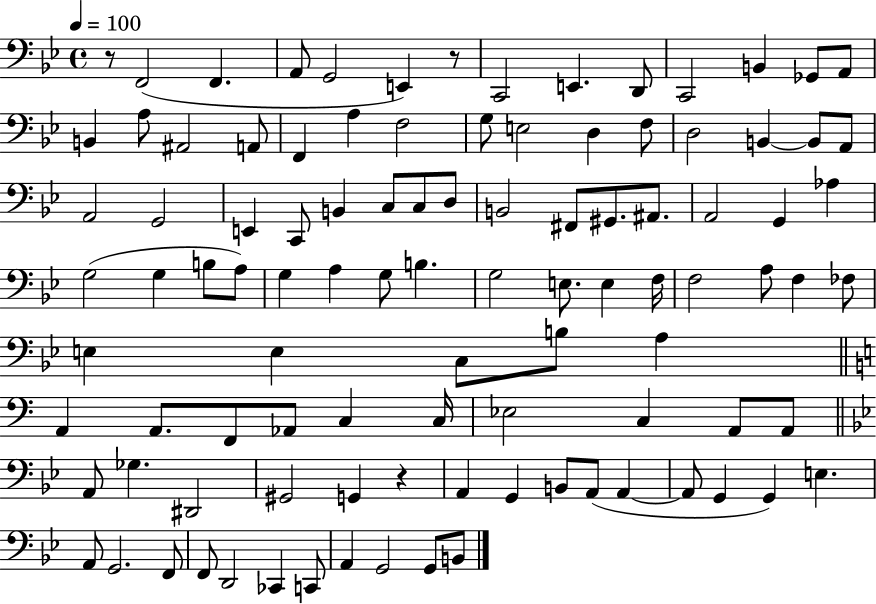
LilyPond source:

{
  \clef bass
  \time 4/4
  \defaultTimeSignature
  \key bes \major
  \tempo 4 = 100
  r8 f,2( f,4. | a,8 g,2 e,4) r8 | c,2 e,4. d,8 | c,2 b,4 ges,8 a,8 | \break b,4 a8 ais,2 a,8 | f,4 a4 f2 | g8 e2 d4 f8 | d2 b,4~ b,8 a,8 | \break a,2 g,2 | e,4 c,8 b,4 c8 c8 d8 | b,2 fis,8 gis,8. ais,8. | a,2 g,4 aes4 | \break g2( g4 b8 a8) | g4 a4 g8 b4. | g2 e8. e4 f16 | f2 a8 f4 fes8 | \break e4 e4 c8 b8 a4 | \bar "||" \break \key a \minor a,4 a,8. f,8 aes,8 c4 c16 | ees2 c4 a,8 a,8 | \bar "||" \break \key bes \major a,8 ges4. dis,2 | gis,2 g,4 r4 | a,4 g,4 b,8 a,8( a,4~ | a,8 g,4 g,4) e4. | \break a,8 g,2. f,8 | f,8 d,2 ces,4 c,8 | a,4 g,2 g,8 b,8 | \bar "|."
}